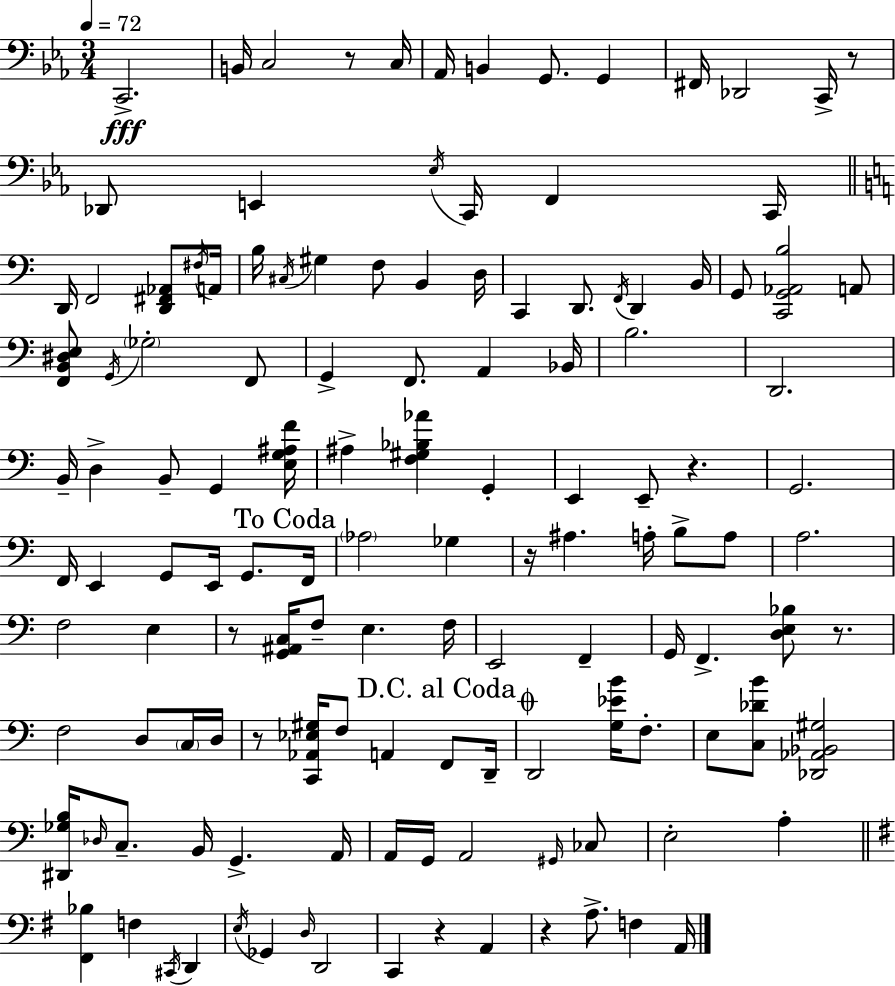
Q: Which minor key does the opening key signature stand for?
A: C minor